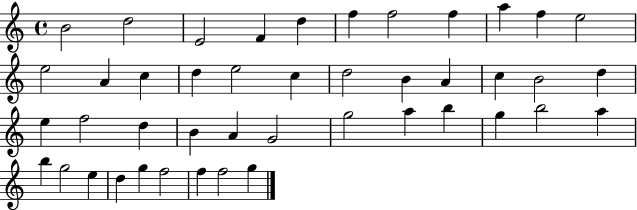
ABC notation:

X:1
T:
M:C
L:1/8
K:C
B4 d4 | E4 F2 d2 | f2 f4 f2 | a2 f2 e4 |
e4 A2 c2 | d2 e4 c2 | d4 B2 A2 | c2 B4 d2 |
e2 f4 d2 | B2 A2 G4 | g4 a2 b2 | g2 b4 a2 |
b2 g4 e2 | d2 g2 f4 | f2 f4 g2 |]